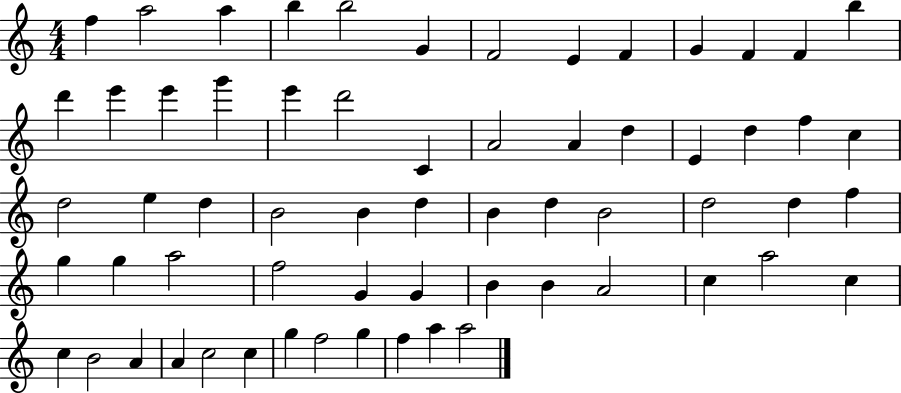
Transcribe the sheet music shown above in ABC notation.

X:1
T:
M:4/4
L:1/8
K:C
f2 a4 a2 | b2 b4 G2 | F4 E2 F2 | G2 F2 F2 b2 |
d'2 e'2 e'2 g'2 | e'2 d'4 C2 | A4 A2 d2 | E2 d2 f2 c2 |
d4 e2 d2 | B4 B2 d2 | B2 d2 B4 | d4 d2 f2 |
g2 g2 a4 | f4 G2 G2 | B2 B2 A4 | c2 a4 c2 |
c2 B4 A2 | A2 c4 c2 | g2 f4 g2 | f2 a2 a4 |]